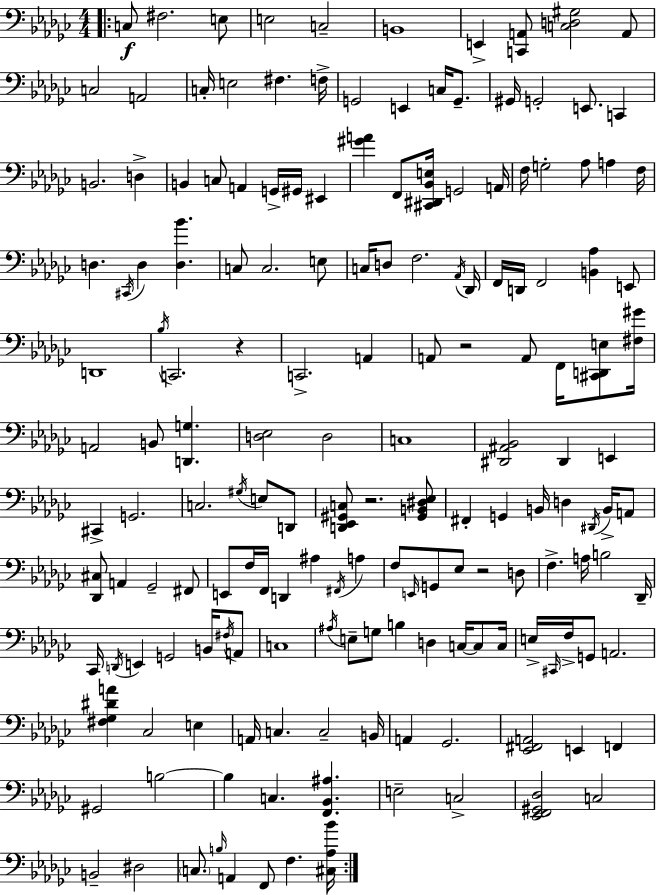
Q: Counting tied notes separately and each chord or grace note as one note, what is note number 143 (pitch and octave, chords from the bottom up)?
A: Gb2